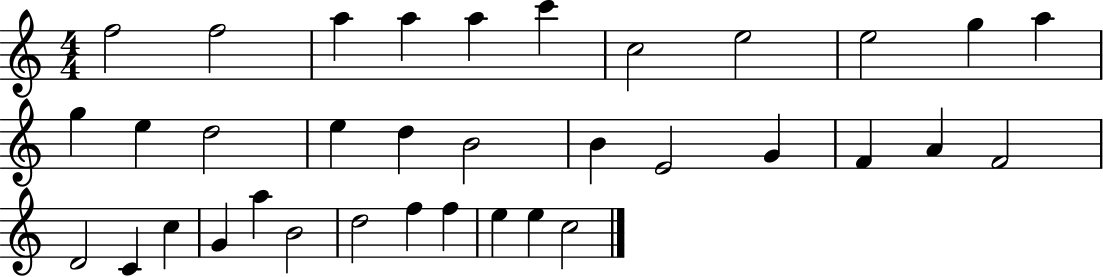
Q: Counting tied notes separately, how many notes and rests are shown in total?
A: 35